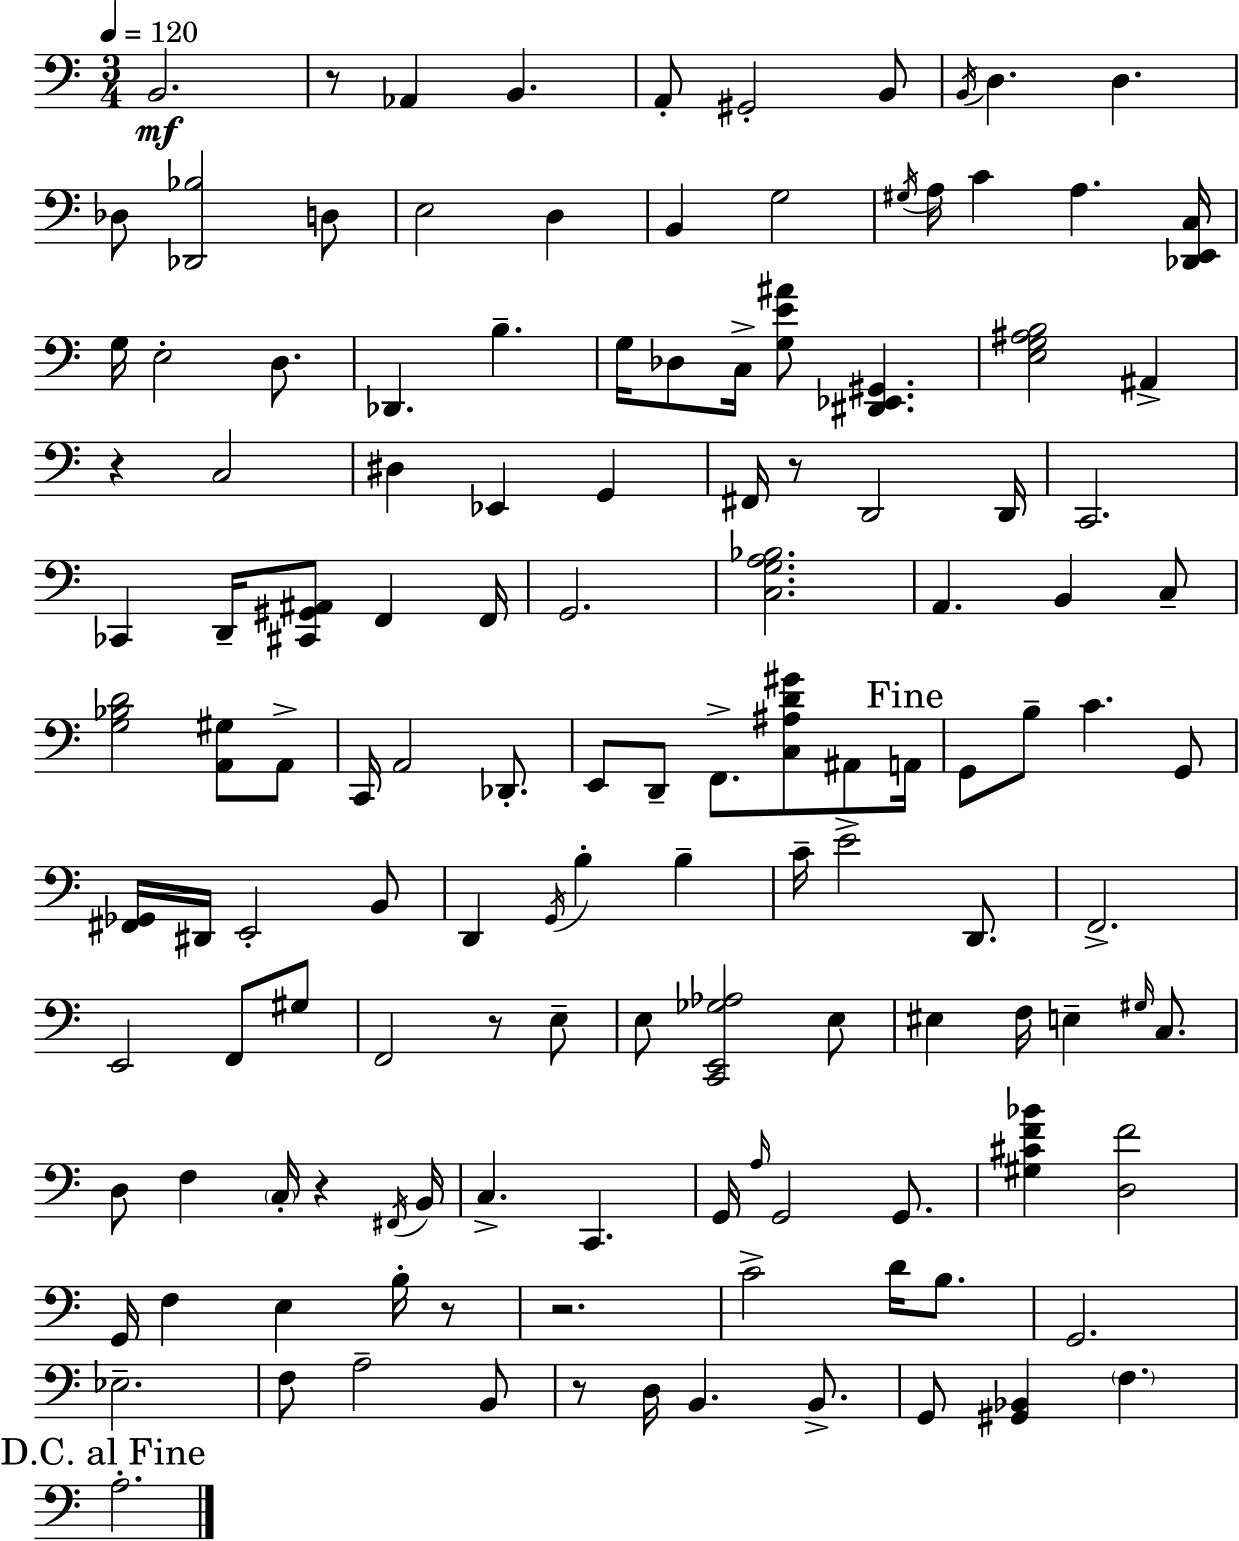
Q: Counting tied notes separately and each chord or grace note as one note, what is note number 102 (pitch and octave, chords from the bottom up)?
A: G2